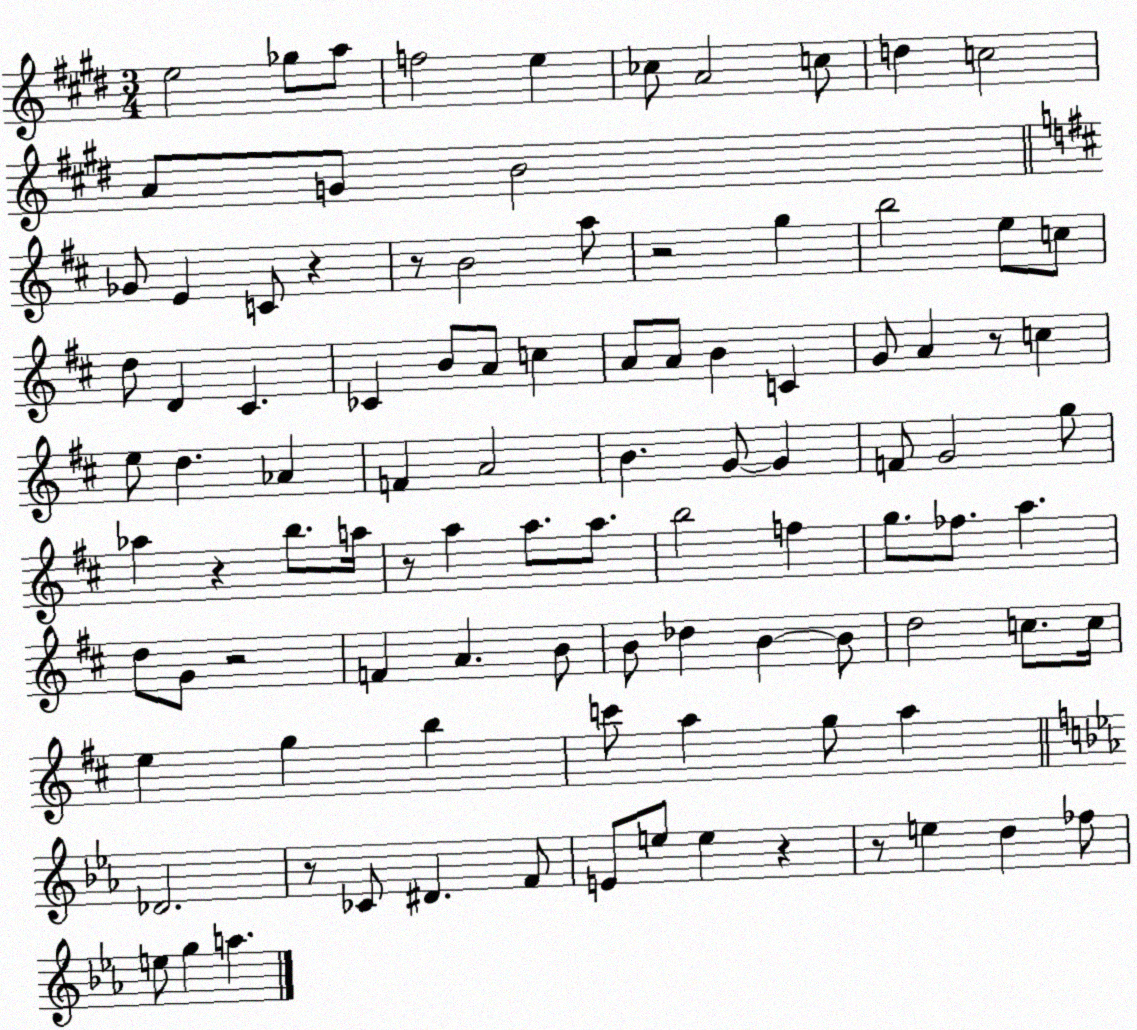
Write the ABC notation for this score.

X:1
T:
M:3/4
L:1/8
K:E
e4 _g a | =f4 e2 | _c A4 =c | =d2 =c4 |
A =G B4 ||
K:Bm
_G E2 =C z2 | z B4 a | z4 g2 | b4 e =c |
d D2 C3 | _C2 B A =c2 | A A B2 =C2 | G A2 z =c2 |
e d3 _A2 | =F2 A4 | B3 G- G2 | =F G4 g |
_a2 z2 b3/2 =a/2 | z a2 a3/2 a3/2 | b4 =f2 | g3/2 _f3/2 a3 |
d G z4 | =F2 A3 B | B _d2 B2- B | d4 =c3/2 =c/2 |
e2 g2 b2 | =c' a2 g a2 ||
K:Eb
_D6 | z _C ^D3 F | =E =e =e2 z2 | z =e2 d2 _f |
=e g2 =a3 |]